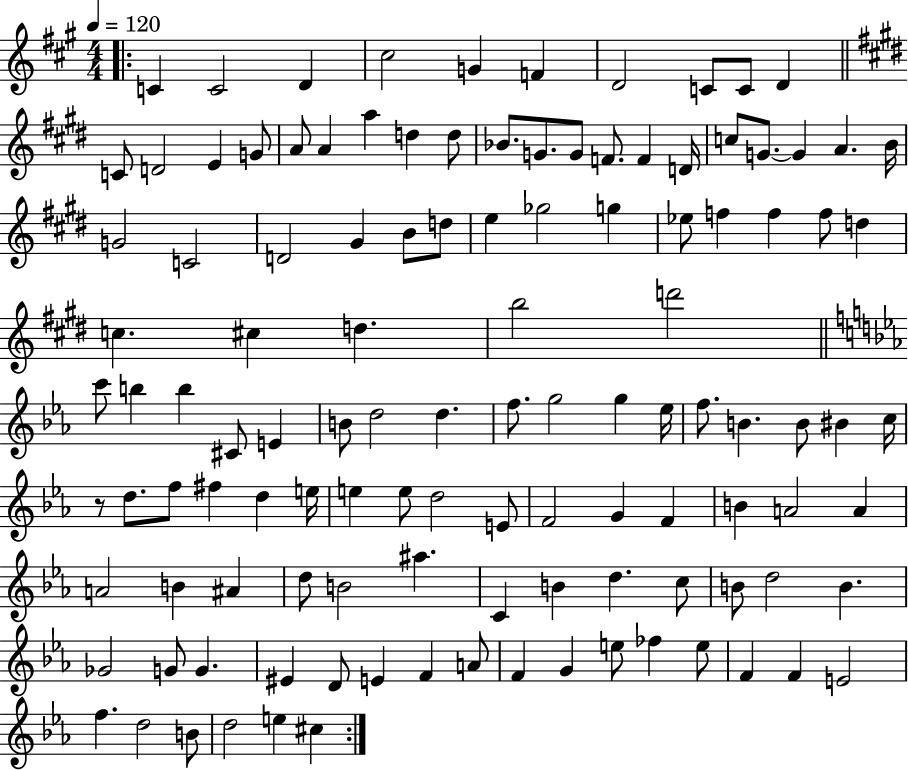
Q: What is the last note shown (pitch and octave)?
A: C#5